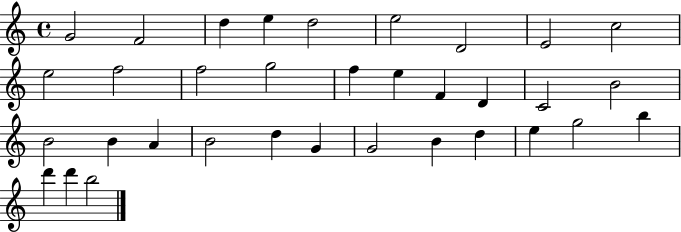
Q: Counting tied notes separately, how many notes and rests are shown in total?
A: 34